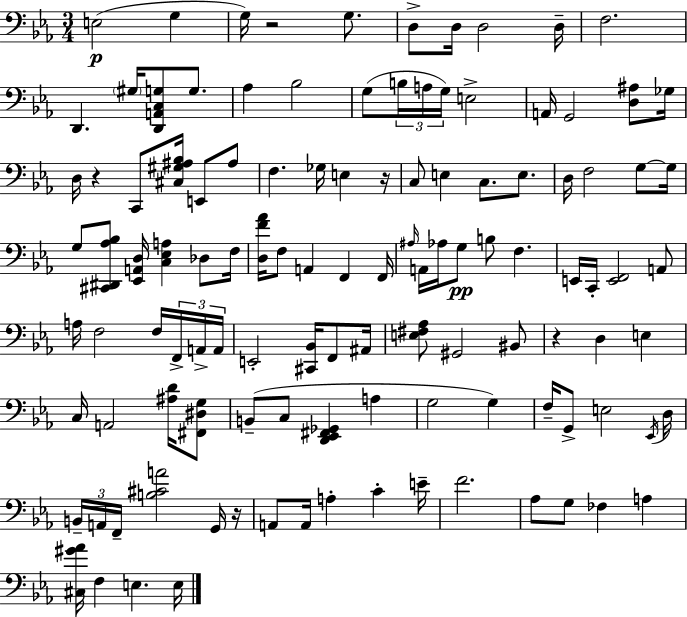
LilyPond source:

{
  \clef bass
  \numericTimeSignature
  \time 3/4
  \key c \minor
  e2(\p g4 | g16) r2 g8. | d8-> d16 d2 d16-- | f2. | \break d,4. \parenthesize gis16 <d, a, c g>8 g8. | aes4 bes2 | g8( \tuplet 3/2 { b16 a16 g16) } e2-> | a,16 g,2 <d ais>8 ges16 | \break d16 r4 c,8 <cis gis ais bes>16 e,8 ais8 | f4. ges16 e4 r16 | c8 e4 c8. e8. | d16 f2 g8~ g16 | \break g8 <cis, dis, aes bes>8 <ees, a, d>16 <c ees a>4 des8 f16 | <d f' aes'>16 f8 a,4 f,4 f,16 | \grace { ais16 } a,16 aes16 g8\pp b8 f4. | e,16 c,16-. <e, f,>2 a,8 | \break a16 f2 f16 \tuplet 3/2 { f,16-> a,16-> a,16 } | e,2-. <cis, bes,>16 f,8 ais,16 | <e fis aes>8 gis,2 bis,8 | r4 d4 e4 | \break c16 a,2 <ais d'>16 <fis, dis g>8 | b,8--( c8 <d, ees, fis, ges,>4 a4 | g2 g4) | f16-- g,8-> e2 \acciaccatura { ees,16 } d16 | \break \tuplet 3/2 { b,16-- a,16 f,16-- } <b cis' a'>2 g,16 r16 | a,8 a,16 a4-. c'4-. e'16-- | f'2. | aes8 g8 fes4 a4 | \break <cis gis' aes'>16 f4 e4. e16 | \bar "|."
}